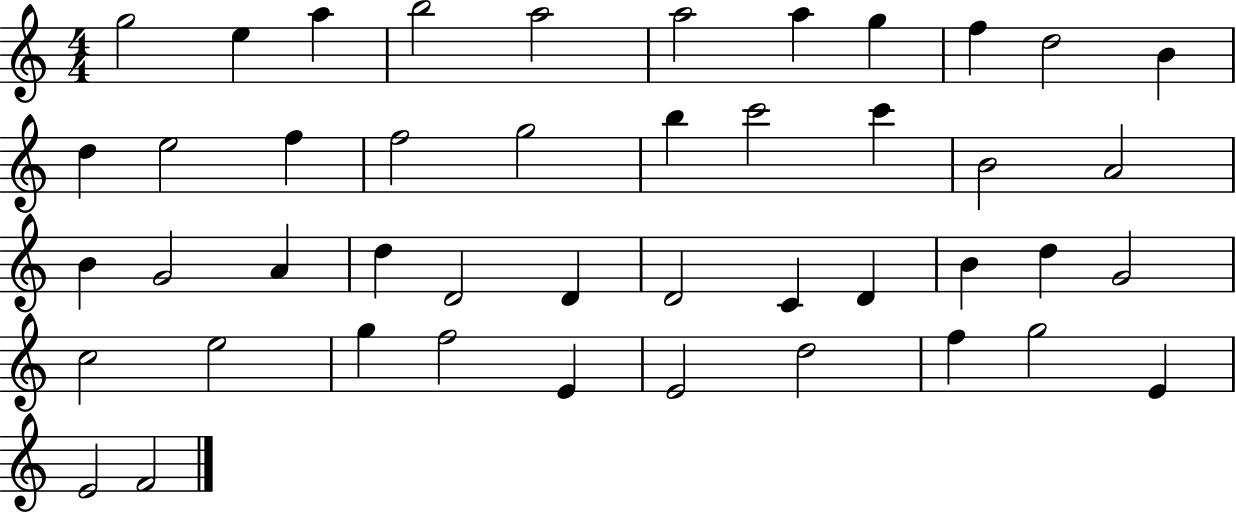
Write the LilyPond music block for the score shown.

{
  \clef treble
  \numericTimeSignature
  \time 4/4
  \key c \major
  g''2 e''4 a''4 | b''2 a''2 | a''2 a''4 g''4 | f''4 d''2 b'4 | \break d''4 e''2 f''4 | f''2 g''2 | b''4 c'''2 c'''4 | b'2 a'2 | \break b'4 g'2 a'4 | d''4 d'2 d'4 | d'2 c'4 d'4 | b'4 d''4 g'2 | \break c''2 e''2 | g''4 f''2 e'4 | e'2 d''2 | f''4 g''2 e'4 | \break e'2 f'2 | \bar "|."
}